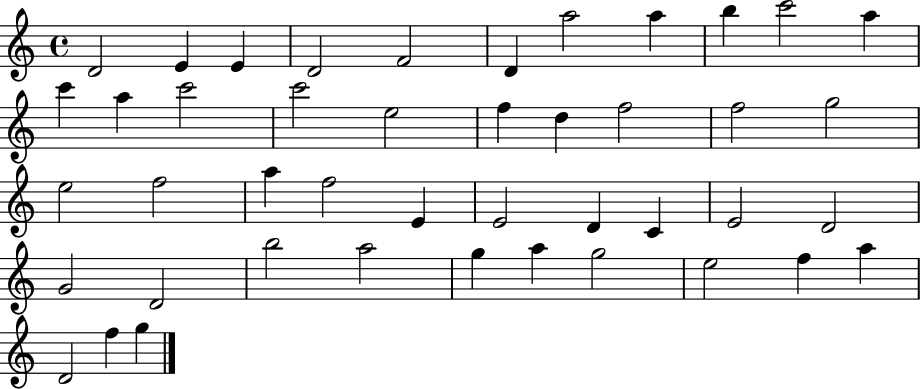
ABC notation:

X:1
T:
M:C
L:1/8
K:C
D4 E2 E2 | D4 F4 | D2 a4 a2 | b2 c'4 a2 |
c'2 a2 c'4 | c'4 e4 | f2 d2 f4 | f4 g4 |
e4 f4 | a2 f4 E2 | E4 D2 C2 | E4 D4 |
G4 D4 | b4 a4 | g2 a2 g4 | e4 f2 a2 |
D4 f2 g2 |]